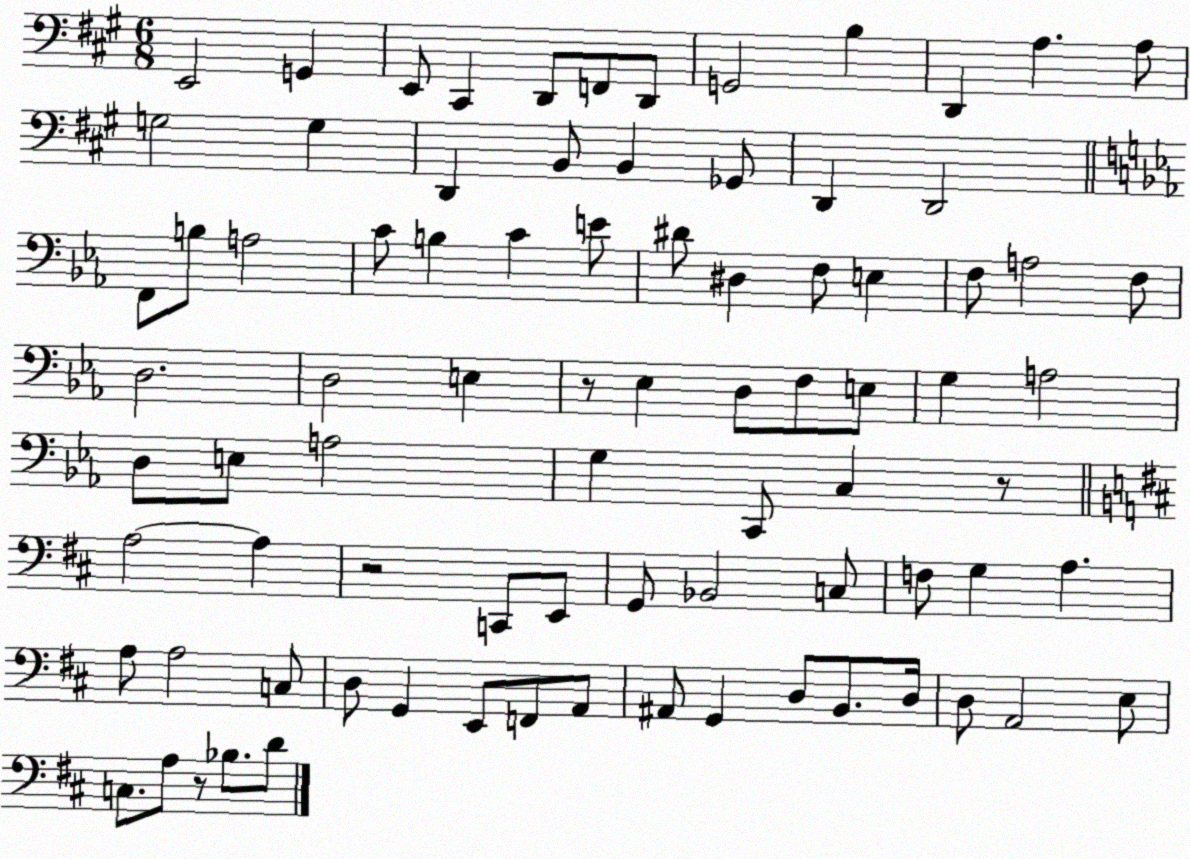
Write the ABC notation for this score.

X:1
T:
M:6/8
L:1/8
K:A clef=bass
E,,4 =G,,2 | E,, C,,2 D,, =F,, D,, | =G,,4 B,2 | D,,2 A,3 A, |
=G,4 =G,2 | D,,2 B,, B,,2 _G,, | D,,2 D,,4 ||
K:Eb clef=bass
F,, =B, =A,4 | C =B,2 C2 =E | ^D ^D,2 F, =E,2 | F, =A,4 F, |
D,6 | D,4 =E,2 | z E,2 D, F, =E, | G,2 =A,4 |
D, =E, =A,4 | G,2 C,, C,2 z ||
K:Bm clef=bass
A,4- A,2 | z4 =C,, E,, | G,, _B,,4 =C, | =F, G,2 A,3 |
A, A,4 =C, | D, G,,2 E,, =F,, A,, | ^A,, G,,2 D, B,,3/2 D,/2 | D, A,,4 E, |
=C,3/2 A, z _B,3/2 D |]